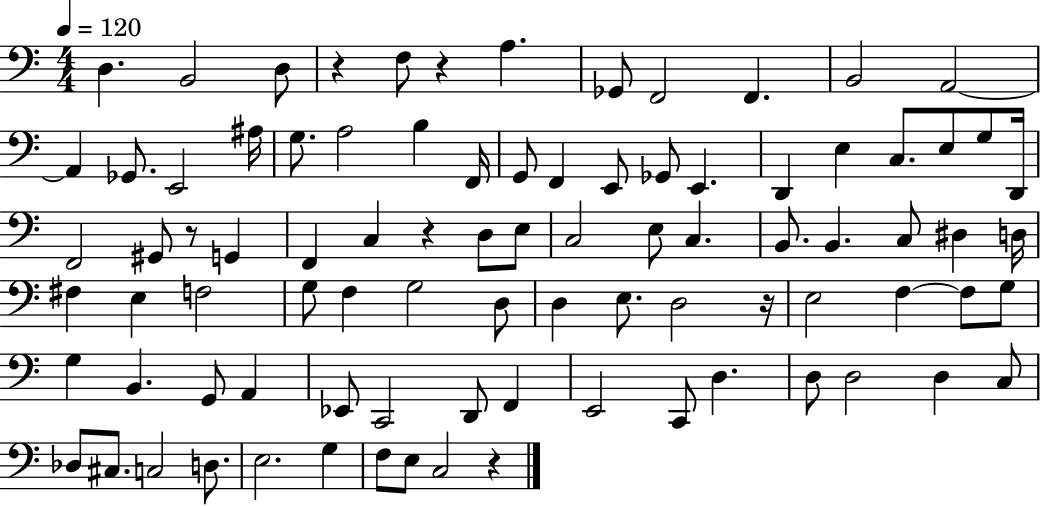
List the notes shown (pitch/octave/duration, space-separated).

D3/q. B2/h D3/e R/q F3/e R/q A3/q. Gb2/e F2/h F2/q. B2/h A2/h A2/q Gb2/e. E2/h A#3/s G3/e. A3/h B3/q F2/s G2/e F2/q E2/e Gb2/e E2/q. D2/q E3/q C3/e. E3/e G3/e D2/s F2/h G#2/e R/e G2/q F2/q C3/q R/q D3/e E3/e C3/h E3/e C3/q. B2/e. B2/q. C3/e D#3/q D3/s F#3/q E3/q F3/h G3/e F3/q G3/h D3/e D3/q E3/e. D3/h R/s E3/h F3/q F3/e G3/e G3/q B2/q. G2/e A2/q Eb2/e C2/h D2/e F2/q E2/h C2/e D3/q. D3/e D3/h D3/q C3/e Db3/e C#3/e. C3/h D3/e. E3/h. G3/q F3/e E3/e C3/h R/q